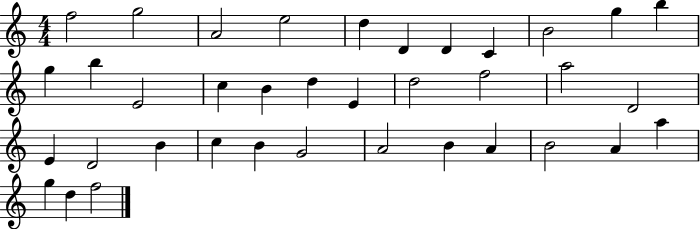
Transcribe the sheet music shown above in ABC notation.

X:1
T:
M:4/4
L:1/8
K:C
f4 g4 | A4 e4 | d2 D2 D2 C2 | B4 g2 b2 |
g2 b2 E4 | c2 B2 d2 E2 | d4 f4 | a4 D4 |
E2 D4 B2 | c2 B2 G4 | A4 B2 A2 | B4 A2 a2 |
g2 d2 f4 |]